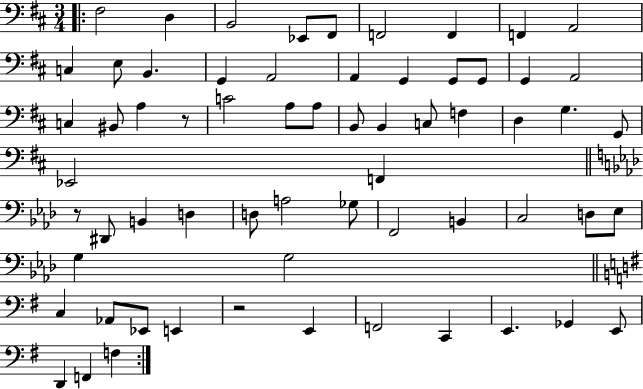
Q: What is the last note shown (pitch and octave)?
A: F3